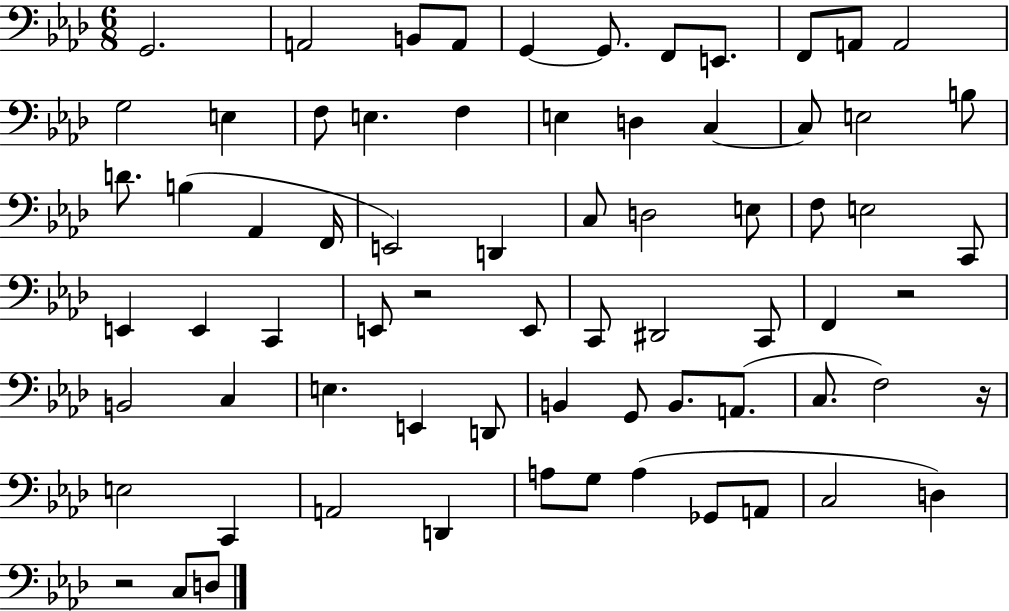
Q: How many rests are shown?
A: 4